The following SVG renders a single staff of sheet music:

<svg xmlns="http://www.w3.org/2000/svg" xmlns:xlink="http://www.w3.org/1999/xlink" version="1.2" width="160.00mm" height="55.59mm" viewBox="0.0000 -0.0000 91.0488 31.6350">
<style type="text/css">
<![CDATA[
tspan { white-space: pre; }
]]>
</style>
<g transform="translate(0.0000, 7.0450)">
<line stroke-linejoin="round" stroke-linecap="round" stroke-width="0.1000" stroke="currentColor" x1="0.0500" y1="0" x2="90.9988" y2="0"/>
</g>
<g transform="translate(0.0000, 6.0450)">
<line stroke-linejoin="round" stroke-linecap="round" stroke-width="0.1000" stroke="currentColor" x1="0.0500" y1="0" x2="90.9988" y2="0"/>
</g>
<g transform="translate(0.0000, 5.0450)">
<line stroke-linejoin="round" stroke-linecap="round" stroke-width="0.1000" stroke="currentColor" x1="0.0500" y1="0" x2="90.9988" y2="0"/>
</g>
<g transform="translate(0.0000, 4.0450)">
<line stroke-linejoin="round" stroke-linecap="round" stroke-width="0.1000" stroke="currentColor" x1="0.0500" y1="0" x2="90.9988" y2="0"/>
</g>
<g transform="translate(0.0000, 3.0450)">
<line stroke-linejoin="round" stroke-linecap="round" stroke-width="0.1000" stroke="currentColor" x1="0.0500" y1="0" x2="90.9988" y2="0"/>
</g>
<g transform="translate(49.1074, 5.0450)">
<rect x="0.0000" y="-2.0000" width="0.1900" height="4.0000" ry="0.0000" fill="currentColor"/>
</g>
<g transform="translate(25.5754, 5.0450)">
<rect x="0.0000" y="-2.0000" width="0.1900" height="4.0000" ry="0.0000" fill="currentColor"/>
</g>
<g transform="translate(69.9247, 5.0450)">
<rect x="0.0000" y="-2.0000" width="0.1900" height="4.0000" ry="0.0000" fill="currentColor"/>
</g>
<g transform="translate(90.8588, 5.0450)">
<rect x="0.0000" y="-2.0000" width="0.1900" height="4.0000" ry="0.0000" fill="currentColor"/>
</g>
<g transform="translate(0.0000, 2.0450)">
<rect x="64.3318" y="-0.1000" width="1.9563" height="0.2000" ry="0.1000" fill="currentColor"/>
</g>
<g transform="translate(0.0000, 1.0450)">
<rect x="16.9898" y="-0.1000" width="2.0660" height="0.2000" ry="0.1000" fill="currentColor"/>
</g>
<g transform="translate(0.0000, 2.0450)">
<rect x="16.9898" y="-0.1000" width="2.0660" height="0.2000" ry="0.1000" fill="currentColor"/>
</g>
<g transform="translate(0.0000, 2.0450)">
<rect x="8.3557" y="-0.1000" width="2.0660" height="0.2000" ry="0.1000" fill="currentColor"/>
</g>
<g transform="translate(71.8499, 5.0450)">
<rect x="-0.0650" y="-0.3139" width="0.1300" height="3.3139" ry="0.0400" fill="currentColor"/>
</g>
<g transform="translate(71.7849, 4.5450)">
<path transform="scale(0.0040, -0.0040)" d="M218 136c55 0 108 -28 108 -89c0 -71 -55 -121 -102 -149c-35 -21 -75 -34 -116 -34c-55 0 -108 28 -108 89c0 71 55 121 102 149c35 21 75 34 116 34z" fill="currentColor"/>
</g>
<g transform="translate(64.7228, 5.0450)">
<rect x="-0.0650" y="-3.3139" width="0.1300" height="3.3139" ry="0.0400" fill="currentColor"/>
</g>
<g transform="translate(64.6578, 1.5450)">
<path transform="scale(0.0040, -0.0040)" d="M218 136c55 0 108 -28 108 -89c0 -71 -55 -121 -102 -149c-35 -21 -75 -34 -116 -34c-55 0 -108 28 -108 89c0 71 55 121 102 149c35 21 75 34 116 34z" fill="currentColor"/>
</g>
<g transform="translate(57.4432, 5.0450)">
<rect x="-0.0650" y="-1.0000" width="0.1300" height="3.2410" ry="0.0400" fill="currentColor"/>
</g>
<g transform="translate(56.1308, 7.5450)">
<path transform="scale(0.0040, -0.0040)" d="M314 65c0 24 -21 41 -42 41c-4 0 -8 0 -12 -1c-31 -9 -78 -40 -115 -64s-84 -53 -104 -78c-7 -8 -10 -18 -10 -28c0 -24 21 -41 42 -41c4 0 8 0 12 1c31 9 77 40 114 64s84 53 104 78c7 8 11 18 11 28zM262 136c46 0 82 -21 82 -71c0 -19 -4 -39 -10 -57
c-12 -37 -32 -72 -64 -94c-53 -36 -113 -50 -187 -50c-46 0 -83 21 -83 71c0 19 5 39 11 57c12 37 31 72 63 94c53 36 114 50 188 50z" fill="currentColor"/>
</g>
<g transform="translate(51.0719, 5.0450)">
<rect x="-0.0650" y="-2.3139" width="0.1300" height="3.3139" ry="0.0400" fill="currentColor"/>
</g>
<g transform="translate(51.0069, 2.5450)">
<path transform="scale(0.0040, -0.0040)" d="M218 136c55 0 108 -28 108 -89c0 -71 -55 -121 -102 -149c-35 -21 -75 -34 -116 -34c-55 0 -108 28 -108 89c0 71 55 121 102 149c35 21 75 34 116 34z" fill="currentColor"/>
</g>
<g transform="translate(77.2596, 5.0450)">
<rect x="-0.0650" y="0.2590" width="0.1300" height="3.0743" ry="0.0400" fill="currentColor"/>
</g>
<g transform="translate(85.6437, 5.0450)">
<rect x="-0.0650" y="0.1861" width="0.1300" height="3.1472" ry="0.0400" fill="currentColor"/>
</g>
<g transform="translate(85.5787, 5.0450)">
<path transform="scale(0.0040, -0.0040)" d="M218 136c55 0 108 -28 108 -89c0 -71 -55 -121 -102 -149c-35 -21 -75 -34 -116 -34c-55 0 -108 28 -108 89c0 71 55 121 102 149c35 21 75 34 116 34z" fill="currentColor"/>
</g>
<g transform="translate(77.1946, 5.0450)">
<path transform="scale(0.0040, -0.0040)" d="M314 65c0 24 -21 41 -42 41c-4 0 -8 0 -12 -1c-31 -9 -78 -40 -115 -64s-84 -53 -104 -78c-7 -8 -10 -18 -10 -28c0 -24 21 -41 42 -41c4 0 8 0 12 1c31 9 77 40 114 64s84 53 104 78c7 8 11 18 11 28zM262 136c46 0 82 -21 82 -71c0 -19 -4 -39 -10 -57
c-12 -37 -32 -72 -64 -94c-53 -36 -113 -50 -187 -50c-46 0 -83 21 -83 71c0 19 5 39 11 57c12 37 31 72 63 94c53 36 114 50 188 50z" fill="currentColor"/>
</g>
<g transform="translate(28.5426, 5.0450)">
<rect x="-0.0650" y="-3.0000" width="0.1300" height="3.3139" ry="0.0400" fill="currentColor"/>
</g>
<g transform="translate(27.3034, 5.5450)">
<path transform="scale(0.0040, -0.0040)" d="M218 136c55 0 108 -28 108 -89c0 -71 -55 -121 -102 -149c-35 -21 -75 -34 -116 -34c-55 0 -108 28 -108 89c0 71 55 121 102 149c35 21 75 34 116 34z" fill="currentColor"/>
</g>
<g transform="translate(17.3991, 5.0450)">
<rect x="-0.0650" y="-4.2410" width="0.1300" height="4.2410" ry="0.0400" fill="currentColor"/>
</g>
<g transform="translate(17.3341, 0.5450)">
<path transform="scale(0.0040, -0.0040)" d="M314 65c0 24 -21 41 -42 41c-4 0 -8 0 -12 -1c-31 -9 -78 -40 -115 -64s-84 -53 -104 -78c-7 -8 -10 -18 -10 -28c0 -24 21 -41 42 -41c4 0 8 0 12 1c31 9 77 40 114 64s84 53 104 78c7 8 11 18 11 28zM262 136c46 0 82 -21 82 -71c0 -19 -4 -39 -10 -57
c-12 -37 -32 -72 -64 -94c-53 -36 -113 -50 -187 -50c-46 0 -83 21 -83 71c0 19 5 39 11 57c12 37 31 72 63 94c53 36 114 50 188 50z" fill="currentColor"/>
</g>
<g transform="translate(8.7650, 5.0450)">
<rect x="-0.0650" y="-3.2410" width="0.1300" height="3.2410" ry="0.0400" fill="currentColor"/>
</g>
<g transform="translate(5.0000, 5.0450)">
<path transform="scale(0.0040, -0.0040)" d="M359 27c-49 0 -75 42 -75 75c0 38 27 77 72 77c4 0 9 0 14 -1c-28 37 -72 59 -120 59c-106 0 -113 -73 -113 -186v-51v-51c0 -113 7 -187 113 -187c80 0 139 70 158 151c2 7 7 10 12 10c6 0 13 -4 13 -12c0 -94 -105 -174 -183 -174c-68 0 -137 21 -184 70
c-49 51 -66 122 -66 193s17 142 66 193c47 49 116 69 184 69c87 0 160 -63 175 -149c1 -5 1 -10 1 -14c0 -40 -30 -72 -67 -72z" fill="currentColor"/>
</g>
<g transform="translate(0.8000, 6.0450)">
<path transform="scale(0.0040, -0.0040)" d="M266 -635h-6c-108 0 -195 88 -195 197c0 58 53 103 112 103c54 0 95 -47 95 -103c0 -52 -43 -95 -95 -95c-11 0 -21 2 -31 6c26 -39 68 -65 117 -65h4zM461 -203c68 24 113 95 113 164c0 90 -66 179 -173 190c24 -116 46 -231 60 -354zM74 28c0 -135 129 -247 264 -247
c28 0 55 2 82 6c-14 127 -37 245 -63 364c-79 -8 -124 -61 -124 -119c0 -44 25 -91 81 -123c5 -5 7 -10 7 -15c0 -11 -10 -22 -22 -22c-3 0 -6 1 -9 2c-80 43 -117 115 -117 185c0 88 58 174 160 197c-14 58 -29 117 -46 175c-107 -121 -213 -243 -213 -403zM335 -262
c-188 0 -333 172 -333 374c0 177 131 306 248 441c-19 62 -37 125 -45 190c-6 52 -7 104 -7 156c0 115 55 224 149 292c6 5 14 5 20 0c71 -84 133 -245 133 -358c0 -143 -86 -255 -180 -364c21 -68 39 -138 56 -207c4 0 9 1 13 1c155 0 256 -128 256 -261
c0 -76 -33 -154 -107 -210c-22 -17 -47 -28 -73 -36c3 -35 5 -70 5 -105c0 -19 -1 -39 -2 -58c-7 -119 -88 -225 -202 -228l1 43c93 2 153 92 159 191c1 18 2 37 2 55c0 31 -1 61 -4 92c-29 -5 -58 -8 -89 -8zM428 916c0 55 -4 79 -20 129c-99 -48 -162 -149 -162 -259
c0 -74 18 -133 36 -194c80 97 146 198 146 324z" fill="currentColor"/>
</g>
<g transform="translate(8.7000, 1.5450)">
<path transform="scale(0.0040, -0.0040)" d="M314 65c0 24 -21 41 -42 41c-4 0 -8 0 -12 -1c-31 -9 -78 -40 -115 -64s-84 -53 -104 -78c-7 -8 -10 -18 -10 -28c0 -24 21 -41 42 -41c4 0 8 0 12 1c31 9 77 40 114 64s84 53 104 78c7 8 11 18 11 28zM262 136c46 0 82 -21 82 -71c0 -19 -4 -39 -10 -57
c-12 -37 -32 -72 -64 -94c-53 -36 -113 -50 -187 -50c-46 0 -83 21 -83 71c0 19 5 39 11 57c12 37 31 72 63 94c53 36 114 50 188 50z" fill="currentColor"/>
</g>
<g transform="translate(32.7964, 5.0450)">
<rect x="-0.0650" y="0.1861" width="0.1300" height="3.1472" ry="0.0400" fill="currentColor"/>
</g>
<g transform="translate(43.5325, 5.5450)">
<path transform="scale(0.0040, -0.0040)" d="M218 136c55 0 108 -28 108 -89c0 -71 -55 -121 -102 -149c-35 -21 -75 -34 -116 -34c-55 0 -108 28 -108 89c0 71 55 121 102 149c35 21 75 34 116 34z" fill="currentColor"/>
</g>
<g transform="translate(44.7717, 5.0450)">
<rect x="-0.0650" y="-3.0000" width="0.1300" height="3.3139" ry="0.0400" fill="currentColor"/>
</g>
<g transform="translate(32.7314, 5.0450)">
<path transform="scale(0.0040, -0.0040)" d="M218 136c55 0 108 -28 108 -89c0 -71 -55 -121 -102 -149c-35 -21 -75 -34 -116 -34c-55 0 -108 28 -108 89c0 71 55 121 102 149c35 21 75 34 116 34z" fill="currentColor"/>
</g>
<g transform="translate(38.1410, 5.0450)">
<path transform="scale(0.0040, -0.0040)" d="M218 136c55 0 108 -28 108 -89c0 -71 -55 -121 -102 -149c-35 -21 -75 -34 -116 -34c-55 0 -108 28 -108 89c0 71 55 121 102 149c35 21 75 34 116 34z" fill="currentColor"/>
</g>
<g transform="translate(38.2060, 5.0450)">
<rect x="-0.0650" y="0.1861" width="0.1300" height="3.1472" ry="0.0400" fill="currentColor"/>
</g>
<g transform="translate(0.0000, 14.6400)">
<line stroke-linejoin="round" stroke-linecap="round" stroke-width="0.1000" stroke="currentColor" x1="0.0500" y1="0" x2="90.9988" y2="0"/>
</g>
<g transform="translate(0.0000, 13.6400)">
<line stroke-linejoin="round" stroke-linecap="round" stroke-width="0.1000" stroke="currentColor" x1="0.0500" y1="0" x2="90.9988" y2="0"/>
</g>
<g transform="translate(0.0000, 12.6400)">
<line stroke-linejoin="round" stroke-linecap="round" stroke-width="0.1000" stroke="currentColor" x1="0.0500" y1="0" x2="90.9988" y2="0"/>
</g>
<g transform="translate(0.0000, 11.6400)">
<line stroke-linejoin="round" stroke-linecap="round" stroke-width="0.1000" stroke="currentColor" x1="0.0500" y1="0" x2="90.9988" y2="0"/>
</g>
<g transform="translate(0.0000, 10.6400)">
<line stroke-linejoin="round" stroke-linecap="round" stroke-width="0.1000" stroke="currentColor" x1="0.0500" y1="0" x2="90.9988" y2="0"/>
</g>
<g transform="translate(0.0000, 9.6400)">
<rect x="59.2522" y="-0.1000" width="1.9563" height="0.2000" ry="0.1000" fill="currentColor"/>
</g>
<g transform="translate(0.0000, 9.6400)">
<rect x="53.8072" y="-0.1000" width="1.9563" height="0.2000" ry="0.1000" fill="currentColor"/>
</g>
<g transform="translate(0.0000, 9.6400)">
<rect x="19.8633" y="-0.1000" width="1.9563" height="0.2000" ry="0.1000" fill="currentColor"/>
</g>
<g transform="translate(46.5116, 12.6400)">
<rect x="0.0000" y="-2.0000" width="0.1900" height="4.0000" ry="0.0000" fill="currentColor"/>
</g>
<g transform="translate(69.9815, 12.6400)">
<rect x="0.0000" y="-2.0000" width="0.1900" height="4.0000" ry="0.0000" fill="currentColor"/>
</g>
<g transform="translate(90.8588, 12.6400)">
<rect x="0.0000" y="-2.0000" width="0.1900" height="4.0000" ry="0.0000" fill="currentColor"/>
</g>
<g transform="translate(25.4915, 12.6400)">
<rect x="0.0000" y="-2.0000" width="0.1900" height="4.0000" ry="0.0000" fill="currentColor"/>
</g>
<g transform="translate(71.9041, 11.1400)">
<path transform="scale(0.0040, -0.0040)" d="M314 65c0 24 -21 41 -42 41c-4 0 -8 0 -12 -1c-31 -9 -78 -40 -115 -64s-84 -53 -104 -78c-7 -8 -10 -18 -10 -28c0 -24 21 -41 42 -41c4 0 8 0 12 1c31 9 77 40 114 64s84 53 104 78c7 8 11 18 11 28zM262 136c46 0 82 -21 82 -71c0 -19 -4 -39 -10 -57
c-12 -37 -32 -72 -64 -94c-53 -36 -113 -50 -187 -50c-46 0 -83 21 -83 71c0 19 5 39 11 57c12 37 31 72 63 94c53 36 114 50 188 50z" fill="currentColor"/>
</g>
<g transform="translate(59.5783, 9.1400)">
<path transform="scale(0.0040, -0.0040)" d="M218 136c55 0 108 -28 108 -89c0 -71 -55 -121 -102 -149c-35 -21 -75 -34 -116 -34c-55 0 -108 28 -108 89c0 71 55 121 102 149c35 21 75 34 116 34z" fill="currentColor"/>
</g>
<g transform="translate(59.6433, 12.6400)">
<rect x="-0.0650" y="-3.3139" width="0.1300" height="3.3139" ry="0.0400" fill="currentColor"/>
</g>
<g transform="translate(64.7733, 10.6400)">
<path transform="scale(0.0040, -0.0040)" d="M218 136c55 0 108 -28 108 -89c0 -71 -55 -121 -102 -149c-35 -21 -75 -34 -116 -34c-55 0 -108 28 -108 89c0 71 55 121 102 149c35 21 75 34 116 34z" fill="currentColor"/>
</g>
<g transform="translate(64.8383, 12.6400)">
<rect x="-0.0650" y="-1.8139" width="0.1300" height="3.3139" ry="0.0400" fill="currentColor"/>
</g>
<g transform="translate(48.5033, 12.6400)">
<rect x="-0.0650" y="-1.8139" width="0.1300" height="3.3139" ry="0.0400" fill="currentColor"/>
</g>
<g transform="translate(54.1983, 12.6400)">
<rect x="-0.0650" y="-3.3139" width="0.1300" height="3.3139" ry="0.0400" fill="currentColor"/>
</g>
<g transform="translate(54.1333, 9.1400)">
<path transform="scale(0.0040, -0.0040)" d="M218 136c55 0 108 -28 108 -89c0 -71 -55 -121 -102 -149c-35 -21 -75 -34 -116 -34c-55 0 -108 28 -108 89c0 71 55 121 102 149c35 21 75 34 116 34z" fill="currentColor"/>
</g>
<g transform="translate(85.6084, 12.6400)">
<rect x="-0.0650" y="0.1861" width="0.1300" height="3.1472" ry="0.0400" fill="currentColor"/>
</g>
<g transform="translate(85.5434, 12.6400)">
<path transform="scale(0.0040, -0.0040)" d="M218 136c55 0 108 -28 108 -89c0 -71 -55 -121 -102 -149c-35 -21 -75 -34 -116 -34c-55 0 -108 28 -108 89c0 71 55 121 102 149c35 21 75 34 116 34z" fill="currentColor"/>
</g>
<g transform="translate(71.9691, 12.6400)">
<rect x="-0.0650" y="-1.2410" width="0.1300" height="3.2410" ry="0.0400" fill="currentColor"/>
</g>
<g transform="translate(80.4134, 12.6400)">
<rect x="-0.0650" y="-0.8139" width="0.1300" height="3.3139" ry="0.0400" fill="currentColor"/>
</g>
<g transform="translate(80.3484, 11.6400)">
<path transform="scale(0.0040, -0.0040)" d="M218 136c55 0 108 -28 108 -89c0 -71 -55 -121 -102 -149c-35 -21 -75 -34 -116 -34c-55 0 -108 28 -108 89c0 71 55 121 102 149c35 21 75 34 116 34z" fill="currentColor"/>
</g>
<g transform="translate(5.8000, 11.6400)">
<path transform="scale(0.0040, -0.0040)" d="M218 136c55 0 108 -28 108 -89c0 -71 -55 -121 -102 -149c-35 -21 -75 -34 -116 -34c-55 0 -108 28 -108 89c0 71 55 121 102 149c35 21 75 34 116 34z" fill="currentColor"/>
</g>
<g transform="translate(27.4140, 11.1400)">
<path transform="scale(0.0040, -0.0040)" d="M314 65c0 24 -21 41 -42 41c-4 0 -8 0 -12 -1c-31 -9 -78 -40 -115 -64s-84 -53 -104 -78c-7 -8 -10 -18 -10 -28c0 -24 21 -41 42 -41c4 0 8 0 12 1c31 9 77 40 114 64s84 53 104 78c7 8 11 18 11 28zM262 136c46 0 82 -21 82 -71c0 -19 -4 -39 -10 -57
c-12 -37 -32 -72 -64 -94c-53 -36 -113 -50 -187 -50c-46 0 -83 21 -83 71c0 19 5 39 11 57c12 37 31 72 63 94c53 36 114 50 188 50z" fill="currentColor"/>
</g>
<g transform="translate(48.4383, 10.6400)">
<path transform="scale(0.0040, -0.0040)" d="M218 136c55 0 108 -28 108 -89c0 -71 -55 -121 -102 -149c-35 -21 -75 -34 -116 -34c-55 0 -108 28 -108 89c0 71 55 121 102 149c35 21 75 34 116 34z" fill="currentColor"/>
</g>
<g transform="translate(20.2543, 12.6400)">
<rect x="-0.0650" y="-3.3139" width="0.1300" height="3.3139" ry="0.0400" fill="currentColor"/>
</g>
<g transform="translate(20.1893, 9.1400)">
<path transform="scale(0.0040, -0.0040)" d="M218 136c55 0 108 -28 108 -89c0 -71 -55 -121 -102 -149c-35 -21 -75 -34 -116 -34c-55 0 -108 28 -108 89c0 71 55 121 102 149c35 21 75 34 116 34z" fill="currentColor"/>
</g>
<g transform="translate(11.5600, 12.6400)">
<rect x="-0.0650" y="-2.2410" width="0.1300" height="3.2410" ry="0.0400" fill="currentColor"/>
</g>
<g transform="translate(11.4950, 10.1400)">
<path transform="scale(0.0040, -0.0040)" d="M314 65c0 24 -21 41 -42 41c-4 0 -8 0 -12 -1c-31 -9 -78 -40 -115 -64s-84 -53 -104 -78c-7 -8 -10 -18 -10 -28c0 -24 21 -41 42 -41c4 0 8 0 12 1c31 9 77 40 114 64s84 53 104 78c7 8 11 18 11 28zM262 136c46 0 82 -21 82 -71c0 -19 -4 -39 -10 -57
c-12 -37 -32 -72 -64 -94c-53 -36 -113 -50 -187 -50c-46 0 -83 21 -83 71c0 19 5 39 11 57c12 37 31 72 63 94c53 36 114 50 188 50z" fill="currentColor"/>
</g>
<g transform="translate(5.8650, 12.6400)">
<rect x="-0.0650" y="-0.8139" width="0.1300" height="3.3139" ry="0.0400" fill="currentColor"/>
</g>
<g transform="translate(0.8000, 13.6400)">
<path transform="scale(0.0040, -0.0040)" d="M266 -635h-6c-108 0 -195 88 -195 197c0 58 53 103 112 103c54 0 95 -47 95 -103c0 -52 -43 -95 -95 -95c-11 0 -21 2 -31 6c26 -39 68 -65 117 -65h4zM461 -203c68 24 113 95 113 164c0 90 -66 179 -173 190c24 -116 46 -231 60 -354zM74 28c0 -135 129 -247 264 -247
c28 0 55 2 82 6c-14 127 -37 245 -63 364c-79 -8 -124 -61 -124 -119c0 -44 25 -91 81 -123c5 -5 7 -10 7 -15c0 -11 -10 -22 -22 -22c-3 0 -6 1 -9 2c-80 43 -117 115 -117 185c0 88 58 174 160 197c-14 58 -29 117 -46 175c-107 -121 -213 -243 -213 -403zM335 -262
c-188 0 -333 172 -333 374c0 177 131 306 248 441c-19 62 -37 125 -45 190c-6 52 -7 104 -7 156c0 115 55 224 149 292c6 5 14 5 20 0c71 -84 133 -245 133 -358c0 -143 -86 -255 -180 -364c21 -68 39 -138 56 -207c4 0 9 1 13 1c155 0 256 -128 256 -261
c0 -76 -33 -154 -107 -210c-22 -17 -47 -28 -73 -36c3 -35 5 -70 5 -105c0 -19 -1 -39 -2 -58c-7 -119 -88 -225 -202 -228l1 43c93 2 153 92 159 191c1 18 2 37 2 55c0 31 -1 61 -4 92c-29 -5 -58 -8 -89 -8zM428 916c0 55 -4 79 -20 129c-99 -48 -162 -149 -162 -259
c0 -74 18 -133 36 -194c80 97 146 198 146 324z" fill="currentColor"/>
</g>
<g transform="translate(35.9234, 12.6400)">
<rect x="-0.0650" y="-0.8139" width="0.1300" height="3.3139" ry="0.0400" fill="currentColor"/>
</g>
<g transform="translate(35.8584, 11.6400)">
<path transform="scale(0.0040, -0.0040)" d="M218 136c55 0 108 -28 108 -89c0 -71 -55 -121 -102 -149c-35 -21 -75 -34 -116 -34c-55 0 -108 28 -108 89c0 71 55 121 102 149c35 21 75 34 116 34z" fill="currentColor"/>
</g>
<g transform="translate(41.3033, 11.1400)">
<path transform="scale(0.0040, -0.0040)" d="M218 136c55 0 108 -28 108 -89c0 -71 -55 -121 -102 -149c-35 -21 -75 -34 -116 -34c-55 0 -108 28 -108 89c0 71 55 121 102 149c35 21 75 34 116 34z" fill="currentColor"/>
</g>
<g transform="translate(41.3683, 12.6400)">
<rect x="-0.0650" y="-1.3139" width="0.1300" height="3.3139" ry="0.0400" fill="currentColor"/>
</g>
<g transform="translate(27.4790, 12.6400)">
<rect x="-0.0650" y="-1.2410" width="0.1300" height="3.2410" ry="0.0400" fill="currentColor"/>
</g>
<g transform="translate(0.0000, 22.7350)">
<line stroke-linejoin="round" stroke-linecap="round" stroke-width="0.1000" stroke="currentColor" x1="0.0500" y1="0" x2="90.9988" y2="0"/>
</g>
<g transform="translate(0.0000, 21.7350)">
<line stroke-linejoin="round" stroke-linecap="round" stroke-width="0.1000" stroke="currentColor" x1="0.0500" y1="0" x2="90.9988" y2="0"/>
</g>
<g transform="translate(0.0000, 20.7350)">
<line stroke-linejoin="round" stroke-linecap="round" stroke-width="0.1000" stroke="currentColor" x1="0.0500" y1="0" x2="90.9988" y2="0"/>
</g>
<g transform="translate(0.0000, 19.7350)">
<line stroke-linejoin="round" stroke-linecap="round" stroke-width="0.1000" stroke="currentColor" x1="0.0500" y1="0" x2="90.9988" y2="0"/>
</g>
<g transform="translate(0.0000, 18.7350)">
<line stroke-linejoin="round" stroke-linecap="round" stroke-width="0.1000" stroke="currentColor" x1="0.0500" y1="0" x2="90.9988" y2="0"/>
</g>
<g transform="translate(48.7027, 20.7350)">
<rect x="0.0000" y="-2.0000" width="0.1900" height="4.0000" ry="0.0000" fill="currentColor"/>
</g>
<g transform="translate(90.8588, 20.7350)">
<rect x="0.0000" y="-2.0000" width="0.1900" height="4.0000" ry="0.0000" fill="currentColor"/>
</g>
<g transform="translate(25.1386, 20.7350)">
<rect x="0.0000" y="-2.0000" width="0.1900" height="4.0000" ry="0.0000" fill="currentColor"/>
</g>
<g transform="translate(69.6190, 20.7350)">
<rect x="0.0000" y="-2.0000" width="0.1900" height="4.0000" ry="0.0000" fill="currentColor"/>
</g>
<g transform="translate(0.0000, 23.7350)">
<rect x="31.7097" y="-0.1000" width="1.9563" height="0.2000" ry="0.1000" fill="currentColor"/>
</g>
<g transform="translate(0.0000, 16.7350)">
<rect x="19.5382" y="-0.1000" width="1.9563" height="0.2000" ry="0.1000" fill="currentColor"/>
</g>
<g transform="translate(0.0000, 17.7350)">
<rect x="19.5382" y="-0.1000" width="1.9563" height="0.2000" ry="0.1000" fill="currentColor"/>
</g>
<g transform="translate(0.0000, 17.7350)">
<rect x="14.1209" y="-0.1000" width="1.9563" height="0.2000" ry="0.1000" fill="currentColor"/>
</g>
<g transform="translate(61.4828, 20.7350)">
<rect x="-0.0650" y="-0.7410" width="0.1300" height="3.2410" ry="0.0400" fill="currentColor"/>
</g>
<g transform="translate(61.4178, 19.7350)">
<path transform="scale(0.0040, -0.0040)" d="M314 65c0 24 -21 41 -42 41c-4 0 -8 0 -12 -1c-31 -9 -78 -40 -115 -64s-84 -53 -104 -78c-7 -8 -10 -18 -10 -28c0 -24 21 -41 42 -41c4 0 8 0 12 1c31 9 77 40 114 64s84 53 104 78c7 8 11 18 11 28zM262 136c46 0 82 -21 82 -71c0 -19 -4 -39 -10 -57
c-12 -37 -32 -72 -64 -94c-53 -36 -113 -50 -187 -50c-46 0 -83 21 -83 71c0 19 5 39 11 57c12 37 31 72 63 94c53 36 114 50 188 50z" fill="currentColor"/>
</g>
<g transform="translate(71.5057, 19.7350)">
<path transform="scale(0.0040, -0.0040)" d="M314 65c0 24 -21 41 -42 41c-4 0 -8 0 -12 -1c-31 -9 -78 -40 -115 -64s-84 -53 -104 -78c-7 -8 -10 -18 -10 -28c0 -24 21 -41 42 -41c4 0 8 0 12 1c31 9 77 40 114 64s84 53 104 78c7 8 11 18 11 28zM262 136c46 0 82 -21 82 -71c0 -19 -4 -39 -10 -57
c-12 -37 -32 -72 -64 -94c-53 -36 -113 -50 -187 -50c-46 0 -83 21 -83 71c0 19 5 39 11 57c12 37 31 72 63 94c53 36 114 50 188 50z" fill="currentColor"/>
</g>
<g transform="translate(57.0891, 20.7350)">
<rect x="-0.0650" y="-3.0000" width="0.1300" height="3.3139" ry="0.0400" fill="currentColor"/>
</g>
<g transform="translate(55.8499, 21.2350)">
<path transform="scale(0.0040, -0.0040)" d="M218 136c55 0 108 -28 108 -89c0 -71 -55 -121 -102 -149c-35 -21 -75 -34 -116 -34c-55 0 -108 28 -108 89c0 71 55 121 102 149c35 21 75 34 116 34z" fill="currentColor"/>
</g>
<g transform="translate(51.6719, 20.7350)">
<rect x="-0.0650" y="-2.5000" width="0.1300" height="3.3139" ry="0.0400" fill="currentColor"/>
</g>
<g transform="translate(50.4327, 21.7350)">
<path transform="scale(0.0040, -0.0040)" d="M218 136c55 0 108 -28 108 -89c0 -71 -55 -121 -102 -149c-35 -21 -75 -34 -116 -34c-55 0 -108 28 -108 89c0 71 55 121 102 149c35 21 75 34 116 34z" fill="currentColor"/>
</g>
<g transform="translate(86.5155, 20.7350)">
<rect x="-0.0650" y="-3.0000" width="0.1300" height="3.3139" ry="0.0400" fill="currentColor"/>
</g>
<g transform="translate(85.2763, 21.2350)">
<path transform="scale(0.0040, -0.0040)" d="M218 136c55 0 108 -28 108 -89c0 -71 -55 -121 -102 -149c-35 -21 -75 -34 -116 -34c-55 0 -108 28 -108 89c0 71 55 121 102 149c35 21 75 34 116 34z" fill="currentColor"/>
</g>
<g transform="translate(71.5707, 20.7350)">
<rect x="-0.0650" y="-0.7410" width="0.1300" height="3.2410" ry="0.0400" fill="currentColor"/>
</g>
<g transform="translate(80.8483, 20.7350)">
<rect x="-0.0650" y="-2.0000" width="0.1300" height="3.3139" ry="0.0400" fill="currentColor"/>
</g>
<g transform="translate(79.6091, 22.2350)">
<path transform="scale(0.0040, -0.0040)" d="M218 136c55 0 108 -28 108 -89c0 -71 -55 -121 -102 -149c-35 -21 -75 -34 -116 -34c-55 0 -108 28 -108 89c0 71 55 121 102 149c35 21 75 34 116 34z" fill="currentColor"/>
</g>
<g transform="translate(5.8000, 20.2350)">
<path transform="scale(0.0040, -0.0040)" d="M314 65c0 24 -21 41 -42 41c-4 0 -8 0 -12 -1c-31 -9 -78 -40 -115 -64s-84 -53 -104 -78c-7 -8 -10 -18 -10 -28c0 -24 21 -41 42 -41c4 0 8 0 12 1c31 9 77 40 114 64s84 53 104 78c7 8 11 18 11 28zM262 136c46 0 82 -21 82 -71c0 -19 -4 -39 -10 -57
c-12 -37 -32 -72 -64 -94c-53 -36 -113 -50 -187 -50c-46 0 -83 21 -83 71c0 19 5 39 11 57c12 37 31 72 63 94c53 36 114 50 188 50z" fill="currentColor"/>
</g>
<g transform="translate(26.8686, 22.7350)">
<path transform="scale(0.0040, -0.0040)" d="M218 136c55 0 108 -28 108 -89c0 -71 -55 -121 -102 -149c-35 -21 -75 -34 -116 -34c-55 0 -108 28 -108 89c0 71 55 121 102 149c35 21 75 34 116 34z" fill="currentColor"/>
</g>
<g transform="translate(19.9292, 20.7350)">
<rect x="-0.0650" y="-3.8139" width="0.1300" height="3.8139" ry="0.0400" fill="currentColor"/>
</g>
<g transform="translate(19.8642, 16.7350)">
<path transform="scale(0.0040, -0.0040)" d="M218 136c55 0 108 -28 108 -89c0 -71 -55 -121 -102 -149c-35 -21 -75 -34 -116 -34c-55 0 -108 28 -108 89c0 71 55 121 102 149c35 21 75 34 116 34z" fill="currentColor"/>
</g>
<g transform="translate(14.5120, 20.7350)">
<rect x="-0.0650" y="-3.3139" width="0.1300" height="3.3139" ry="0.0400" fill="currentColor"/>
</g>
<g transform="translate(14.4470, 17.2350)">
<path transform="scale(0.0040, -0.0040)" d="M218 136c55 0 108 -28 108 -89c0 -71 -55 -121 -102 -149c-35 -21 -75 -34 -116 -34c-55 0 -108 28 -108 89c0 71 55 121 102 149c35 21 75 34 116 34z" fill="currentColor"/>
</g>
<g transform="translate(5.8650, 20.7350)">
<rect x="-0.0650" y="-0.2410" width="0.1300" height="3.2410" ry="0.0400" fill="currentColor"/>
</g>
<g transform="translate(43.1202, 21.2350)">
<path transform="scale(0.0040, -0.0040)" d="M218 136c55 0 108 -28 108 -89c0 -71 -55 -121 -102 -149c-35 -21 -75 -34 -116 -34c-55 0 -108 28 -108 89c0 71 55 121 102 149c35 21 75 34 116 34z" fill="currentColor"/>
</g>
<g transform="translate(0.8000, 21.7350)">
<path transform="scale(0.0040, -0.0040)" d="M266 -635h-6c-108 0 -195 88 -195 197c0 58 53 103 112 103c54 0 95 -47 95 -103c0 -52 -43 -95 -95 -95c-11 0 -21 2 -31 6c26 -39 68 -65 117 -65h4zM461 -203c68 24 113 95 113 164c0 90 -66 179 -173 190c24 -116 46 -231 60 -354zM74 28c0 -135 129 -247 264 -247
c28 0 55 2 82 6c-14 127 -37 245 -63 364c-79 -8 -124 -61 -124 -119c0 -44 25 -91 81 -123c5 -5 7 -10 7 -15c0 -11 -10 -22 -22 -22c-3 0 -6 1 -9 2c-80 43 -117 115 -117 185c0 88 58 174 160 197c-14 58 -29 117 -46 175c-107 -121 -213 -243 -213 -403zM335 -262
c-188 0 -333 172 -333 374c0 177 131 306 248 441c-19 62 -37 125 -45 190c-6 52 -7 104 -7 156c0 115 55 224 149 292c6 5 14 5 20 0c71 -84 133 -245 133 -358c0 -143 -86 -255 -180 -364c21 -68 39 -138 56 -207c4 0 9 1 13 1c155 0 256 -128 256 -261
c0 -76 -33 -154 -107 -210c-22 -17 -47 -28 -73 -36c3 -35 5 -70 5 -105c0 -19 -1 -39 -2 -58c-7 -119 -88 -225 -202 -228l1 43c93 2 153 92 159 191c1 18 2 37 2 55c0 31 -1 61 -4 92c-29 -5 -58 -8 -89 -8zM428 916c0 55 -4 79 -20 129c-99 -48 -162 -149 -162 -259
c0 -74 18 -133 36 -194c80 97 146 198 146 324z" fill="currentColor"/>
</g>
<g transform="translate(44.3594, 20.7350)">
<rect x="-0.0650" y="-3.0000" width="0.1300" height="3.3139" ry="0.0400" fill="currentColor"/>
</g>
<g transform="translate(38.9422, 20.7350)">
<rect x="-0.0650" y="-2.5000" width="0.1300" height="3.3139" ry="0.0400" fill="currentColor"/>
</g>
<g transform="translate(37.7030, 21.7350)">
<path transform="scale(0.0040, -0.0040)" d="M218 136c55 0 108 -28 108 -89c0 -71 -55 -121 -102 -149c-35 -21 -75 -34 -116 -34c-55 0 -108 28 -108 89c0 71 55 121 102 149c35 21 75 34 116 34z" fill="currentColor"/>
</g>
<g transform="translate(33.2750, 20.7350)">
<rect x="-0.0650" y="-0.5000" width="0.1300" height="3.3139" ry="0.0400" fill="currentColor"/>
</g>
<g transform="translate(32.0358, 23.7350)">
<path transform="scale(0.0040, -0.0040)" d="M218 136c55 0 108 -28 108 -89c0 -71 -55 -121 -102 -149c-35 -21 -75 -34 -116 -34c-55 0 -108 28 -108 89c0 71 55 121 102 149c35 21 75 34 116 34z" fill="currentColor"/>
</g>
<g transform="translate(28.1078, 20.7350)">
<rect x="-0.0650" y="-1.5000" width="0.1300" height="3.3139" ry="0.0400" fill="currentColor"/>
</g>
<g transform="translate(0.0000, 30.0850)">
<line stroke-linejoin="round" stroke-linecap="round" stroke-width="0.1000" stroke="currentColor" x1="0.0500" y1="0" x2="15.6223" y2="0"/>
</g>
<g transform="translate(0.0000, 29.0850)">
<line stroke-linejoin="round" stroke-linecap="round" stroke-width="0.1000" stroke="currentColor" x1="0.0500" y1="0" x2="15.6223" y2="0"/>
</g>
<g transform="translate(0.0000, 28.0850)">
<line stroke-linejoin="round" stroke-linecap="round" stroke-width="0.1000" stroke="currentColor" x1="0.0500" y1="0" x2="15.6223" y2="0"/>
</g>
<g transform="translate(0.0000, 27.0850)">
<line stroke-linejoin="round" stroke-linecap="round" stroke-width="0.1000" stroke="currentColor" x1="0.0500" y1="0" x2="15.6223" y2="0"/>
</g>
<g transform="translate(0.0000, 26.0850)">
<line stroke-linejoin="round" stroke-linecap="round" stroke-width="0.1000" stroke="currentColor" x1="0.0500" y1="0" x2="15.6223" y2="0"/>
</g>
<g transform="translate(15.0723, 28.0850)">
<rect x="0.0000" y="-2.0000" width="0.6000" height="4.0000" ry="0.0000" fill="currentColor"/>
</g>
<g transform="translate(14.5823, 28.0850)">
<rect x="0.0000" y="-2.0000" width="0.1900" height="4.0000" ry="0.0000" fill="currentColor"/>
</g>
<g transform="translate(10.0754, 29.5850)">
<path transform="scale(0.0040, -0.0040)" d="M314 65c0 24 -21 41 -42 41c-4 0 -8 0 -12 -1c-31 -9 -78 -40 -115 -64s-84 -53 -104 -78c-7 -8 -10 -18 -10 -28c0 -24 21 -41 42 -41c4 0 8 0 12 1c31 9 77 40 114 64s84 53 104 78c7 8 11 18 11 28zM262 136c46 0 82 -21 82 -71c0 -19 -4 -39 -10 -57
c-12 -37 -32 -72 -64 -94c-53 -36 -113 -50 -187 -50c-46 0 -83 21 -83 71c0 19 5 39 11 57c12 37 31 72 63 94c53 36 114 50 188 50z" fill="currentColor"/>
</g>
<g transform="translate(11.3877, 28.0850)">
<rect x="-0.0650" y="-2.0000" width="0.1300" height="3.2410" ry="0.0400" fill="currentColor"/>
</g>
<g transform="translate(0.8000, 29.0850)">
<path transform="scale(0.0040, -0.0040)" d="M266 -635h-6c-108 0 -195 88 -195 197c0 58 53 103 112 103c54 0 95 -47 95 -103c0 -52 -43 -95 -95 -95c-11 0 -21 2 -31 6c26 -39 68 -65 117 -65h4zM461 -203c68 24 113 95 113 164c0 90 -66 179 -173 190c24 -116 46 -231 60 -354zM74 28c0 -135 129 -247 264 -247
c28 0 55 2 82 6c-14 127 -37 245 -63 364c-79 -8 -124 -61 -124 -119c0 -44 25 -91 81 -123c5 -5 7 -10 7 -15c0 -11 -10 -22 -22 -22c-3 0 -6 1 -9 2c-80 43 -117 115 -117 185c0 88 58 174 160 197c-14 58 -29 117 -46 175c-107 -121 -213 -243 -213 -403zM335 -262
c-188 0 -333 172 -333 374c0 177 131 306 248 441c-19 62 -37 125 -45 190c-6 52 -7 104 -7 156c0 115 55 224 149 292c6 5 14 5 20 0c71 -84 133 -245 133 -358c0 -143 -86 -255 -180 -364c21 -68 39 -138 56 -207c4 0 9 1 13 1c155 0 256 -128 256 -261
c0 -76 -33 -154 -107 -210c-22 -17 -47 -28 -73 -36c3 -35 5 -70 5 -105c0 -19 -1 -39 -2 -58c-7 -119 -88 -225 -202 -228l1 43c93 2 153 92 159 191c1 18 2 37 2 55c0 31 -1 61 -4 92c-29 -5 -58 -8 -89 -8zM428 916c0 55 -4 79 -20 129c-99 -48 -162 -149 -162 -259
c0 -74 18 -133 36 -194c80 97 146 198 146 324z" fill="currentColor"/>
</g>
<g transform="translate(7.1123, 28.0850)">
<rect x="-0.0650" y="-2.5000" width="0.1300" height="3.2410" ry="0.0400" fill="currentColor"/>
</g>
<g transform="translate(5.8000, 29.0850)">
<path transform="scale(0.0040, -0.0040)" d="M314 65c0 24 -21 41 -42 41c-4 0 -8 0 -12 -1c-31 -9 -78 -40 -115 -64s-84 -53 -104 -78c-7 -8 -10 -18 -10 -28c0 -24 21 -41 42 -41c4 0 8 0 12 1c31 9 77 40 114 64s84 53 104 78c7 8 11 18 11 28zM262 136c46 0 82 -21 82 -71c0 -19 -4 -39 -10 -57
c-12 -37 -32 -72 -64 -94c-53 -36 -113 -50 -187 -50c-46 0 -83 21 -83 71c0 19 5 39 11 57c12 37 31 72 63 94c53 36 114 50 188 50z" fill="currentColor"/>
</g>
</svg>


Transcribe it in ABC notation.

X:1
T:
M:C
L:1/8
K:C
b4 d'4 | A2 B2 B2 A2 | g2 D4 b2 | c2 B4 B2 |
d2 g4 b2 | e4 d2 e2 | f2 b2 b2 f2 | e4 d2 B2 |
c4 b2 c'2 | E2 C2 G2 A2 | G2 A2 d4 | d4 F2 A2 |
G4 F4 |]